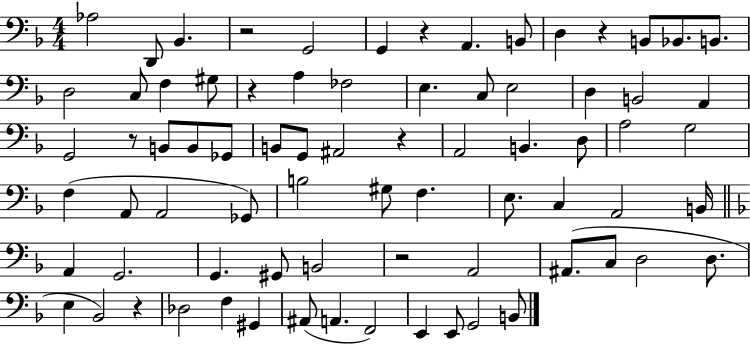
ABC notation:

X:1
T:
M:4/4
L:1/8
K:F clef=bass
_A,4 D,, B,,3 | z4 G,,4 | G,,2 z2 A,,3 =B,, | D,2 z2 =B,, _B,,3/2 =B,,3/2 |
D,4 C, F,2 ^G, | z2 A,2 _F,4 | E,3 C, E,4 | D,2 =B,,4 A,,2 |
G,,4 z =B,, =B,, _G,, | =B,, G,, ^A,,4 z2 | A,,4 =B,,3 D, | A,4 G,4 |
(F,2 A,, A,,4 _G,,) | =B,4 ^G, F,3 | E,3/2 C,2 A,,4 =B,,/2 ||
K:F clef=bass
A,,2 G,,6 | G,,3 ^G,, =B,,4 | z4 A,,4 | (^A,,3/2 C, D,4 D,3/2 |
E,2 B,,4) z2 | _D,4 F,2 ^G,,2 | (^A,, =A,,3 F,,4) | E,,2 E,, G,,4 =B,, |]